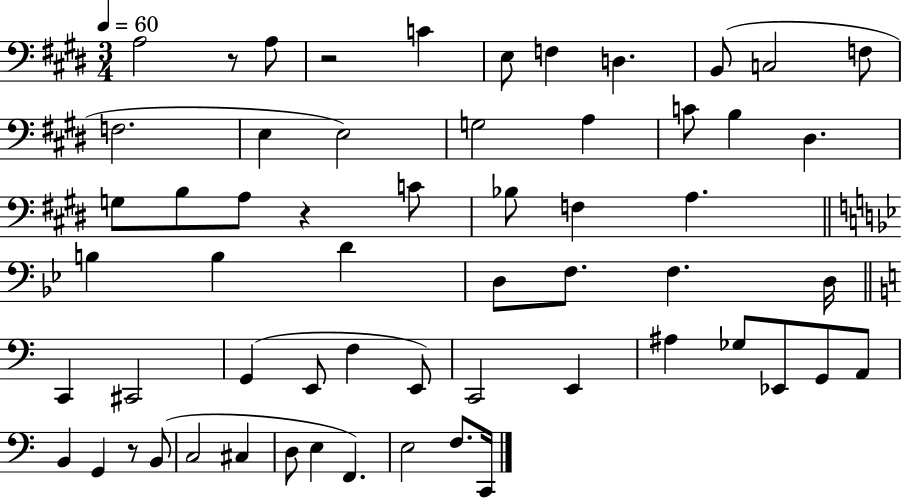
A3/h R/e A3/e R/h C4/q E3/e F3/q D3/q. B2/e C3/h F3/e F3/h. E3/q E3/h G3/h A3/q C4/e B3/q D#3/q. G3/e B3/e A3/e R/q C4/e Bb3/e F3/q A3/q. B3/q B3/q D4/q D3/e F3/e. F3/q. D3/s C2/q C#2/h G2/q E2/e F3/q E2/e C2/h E2/q A#3/q Gb3/e Eb2/e G2/e A2/e B2/q G2/q R/e B2/e C3/h C#3/q D3/e E3/q F2/q. E3/h F3/e. C2/s